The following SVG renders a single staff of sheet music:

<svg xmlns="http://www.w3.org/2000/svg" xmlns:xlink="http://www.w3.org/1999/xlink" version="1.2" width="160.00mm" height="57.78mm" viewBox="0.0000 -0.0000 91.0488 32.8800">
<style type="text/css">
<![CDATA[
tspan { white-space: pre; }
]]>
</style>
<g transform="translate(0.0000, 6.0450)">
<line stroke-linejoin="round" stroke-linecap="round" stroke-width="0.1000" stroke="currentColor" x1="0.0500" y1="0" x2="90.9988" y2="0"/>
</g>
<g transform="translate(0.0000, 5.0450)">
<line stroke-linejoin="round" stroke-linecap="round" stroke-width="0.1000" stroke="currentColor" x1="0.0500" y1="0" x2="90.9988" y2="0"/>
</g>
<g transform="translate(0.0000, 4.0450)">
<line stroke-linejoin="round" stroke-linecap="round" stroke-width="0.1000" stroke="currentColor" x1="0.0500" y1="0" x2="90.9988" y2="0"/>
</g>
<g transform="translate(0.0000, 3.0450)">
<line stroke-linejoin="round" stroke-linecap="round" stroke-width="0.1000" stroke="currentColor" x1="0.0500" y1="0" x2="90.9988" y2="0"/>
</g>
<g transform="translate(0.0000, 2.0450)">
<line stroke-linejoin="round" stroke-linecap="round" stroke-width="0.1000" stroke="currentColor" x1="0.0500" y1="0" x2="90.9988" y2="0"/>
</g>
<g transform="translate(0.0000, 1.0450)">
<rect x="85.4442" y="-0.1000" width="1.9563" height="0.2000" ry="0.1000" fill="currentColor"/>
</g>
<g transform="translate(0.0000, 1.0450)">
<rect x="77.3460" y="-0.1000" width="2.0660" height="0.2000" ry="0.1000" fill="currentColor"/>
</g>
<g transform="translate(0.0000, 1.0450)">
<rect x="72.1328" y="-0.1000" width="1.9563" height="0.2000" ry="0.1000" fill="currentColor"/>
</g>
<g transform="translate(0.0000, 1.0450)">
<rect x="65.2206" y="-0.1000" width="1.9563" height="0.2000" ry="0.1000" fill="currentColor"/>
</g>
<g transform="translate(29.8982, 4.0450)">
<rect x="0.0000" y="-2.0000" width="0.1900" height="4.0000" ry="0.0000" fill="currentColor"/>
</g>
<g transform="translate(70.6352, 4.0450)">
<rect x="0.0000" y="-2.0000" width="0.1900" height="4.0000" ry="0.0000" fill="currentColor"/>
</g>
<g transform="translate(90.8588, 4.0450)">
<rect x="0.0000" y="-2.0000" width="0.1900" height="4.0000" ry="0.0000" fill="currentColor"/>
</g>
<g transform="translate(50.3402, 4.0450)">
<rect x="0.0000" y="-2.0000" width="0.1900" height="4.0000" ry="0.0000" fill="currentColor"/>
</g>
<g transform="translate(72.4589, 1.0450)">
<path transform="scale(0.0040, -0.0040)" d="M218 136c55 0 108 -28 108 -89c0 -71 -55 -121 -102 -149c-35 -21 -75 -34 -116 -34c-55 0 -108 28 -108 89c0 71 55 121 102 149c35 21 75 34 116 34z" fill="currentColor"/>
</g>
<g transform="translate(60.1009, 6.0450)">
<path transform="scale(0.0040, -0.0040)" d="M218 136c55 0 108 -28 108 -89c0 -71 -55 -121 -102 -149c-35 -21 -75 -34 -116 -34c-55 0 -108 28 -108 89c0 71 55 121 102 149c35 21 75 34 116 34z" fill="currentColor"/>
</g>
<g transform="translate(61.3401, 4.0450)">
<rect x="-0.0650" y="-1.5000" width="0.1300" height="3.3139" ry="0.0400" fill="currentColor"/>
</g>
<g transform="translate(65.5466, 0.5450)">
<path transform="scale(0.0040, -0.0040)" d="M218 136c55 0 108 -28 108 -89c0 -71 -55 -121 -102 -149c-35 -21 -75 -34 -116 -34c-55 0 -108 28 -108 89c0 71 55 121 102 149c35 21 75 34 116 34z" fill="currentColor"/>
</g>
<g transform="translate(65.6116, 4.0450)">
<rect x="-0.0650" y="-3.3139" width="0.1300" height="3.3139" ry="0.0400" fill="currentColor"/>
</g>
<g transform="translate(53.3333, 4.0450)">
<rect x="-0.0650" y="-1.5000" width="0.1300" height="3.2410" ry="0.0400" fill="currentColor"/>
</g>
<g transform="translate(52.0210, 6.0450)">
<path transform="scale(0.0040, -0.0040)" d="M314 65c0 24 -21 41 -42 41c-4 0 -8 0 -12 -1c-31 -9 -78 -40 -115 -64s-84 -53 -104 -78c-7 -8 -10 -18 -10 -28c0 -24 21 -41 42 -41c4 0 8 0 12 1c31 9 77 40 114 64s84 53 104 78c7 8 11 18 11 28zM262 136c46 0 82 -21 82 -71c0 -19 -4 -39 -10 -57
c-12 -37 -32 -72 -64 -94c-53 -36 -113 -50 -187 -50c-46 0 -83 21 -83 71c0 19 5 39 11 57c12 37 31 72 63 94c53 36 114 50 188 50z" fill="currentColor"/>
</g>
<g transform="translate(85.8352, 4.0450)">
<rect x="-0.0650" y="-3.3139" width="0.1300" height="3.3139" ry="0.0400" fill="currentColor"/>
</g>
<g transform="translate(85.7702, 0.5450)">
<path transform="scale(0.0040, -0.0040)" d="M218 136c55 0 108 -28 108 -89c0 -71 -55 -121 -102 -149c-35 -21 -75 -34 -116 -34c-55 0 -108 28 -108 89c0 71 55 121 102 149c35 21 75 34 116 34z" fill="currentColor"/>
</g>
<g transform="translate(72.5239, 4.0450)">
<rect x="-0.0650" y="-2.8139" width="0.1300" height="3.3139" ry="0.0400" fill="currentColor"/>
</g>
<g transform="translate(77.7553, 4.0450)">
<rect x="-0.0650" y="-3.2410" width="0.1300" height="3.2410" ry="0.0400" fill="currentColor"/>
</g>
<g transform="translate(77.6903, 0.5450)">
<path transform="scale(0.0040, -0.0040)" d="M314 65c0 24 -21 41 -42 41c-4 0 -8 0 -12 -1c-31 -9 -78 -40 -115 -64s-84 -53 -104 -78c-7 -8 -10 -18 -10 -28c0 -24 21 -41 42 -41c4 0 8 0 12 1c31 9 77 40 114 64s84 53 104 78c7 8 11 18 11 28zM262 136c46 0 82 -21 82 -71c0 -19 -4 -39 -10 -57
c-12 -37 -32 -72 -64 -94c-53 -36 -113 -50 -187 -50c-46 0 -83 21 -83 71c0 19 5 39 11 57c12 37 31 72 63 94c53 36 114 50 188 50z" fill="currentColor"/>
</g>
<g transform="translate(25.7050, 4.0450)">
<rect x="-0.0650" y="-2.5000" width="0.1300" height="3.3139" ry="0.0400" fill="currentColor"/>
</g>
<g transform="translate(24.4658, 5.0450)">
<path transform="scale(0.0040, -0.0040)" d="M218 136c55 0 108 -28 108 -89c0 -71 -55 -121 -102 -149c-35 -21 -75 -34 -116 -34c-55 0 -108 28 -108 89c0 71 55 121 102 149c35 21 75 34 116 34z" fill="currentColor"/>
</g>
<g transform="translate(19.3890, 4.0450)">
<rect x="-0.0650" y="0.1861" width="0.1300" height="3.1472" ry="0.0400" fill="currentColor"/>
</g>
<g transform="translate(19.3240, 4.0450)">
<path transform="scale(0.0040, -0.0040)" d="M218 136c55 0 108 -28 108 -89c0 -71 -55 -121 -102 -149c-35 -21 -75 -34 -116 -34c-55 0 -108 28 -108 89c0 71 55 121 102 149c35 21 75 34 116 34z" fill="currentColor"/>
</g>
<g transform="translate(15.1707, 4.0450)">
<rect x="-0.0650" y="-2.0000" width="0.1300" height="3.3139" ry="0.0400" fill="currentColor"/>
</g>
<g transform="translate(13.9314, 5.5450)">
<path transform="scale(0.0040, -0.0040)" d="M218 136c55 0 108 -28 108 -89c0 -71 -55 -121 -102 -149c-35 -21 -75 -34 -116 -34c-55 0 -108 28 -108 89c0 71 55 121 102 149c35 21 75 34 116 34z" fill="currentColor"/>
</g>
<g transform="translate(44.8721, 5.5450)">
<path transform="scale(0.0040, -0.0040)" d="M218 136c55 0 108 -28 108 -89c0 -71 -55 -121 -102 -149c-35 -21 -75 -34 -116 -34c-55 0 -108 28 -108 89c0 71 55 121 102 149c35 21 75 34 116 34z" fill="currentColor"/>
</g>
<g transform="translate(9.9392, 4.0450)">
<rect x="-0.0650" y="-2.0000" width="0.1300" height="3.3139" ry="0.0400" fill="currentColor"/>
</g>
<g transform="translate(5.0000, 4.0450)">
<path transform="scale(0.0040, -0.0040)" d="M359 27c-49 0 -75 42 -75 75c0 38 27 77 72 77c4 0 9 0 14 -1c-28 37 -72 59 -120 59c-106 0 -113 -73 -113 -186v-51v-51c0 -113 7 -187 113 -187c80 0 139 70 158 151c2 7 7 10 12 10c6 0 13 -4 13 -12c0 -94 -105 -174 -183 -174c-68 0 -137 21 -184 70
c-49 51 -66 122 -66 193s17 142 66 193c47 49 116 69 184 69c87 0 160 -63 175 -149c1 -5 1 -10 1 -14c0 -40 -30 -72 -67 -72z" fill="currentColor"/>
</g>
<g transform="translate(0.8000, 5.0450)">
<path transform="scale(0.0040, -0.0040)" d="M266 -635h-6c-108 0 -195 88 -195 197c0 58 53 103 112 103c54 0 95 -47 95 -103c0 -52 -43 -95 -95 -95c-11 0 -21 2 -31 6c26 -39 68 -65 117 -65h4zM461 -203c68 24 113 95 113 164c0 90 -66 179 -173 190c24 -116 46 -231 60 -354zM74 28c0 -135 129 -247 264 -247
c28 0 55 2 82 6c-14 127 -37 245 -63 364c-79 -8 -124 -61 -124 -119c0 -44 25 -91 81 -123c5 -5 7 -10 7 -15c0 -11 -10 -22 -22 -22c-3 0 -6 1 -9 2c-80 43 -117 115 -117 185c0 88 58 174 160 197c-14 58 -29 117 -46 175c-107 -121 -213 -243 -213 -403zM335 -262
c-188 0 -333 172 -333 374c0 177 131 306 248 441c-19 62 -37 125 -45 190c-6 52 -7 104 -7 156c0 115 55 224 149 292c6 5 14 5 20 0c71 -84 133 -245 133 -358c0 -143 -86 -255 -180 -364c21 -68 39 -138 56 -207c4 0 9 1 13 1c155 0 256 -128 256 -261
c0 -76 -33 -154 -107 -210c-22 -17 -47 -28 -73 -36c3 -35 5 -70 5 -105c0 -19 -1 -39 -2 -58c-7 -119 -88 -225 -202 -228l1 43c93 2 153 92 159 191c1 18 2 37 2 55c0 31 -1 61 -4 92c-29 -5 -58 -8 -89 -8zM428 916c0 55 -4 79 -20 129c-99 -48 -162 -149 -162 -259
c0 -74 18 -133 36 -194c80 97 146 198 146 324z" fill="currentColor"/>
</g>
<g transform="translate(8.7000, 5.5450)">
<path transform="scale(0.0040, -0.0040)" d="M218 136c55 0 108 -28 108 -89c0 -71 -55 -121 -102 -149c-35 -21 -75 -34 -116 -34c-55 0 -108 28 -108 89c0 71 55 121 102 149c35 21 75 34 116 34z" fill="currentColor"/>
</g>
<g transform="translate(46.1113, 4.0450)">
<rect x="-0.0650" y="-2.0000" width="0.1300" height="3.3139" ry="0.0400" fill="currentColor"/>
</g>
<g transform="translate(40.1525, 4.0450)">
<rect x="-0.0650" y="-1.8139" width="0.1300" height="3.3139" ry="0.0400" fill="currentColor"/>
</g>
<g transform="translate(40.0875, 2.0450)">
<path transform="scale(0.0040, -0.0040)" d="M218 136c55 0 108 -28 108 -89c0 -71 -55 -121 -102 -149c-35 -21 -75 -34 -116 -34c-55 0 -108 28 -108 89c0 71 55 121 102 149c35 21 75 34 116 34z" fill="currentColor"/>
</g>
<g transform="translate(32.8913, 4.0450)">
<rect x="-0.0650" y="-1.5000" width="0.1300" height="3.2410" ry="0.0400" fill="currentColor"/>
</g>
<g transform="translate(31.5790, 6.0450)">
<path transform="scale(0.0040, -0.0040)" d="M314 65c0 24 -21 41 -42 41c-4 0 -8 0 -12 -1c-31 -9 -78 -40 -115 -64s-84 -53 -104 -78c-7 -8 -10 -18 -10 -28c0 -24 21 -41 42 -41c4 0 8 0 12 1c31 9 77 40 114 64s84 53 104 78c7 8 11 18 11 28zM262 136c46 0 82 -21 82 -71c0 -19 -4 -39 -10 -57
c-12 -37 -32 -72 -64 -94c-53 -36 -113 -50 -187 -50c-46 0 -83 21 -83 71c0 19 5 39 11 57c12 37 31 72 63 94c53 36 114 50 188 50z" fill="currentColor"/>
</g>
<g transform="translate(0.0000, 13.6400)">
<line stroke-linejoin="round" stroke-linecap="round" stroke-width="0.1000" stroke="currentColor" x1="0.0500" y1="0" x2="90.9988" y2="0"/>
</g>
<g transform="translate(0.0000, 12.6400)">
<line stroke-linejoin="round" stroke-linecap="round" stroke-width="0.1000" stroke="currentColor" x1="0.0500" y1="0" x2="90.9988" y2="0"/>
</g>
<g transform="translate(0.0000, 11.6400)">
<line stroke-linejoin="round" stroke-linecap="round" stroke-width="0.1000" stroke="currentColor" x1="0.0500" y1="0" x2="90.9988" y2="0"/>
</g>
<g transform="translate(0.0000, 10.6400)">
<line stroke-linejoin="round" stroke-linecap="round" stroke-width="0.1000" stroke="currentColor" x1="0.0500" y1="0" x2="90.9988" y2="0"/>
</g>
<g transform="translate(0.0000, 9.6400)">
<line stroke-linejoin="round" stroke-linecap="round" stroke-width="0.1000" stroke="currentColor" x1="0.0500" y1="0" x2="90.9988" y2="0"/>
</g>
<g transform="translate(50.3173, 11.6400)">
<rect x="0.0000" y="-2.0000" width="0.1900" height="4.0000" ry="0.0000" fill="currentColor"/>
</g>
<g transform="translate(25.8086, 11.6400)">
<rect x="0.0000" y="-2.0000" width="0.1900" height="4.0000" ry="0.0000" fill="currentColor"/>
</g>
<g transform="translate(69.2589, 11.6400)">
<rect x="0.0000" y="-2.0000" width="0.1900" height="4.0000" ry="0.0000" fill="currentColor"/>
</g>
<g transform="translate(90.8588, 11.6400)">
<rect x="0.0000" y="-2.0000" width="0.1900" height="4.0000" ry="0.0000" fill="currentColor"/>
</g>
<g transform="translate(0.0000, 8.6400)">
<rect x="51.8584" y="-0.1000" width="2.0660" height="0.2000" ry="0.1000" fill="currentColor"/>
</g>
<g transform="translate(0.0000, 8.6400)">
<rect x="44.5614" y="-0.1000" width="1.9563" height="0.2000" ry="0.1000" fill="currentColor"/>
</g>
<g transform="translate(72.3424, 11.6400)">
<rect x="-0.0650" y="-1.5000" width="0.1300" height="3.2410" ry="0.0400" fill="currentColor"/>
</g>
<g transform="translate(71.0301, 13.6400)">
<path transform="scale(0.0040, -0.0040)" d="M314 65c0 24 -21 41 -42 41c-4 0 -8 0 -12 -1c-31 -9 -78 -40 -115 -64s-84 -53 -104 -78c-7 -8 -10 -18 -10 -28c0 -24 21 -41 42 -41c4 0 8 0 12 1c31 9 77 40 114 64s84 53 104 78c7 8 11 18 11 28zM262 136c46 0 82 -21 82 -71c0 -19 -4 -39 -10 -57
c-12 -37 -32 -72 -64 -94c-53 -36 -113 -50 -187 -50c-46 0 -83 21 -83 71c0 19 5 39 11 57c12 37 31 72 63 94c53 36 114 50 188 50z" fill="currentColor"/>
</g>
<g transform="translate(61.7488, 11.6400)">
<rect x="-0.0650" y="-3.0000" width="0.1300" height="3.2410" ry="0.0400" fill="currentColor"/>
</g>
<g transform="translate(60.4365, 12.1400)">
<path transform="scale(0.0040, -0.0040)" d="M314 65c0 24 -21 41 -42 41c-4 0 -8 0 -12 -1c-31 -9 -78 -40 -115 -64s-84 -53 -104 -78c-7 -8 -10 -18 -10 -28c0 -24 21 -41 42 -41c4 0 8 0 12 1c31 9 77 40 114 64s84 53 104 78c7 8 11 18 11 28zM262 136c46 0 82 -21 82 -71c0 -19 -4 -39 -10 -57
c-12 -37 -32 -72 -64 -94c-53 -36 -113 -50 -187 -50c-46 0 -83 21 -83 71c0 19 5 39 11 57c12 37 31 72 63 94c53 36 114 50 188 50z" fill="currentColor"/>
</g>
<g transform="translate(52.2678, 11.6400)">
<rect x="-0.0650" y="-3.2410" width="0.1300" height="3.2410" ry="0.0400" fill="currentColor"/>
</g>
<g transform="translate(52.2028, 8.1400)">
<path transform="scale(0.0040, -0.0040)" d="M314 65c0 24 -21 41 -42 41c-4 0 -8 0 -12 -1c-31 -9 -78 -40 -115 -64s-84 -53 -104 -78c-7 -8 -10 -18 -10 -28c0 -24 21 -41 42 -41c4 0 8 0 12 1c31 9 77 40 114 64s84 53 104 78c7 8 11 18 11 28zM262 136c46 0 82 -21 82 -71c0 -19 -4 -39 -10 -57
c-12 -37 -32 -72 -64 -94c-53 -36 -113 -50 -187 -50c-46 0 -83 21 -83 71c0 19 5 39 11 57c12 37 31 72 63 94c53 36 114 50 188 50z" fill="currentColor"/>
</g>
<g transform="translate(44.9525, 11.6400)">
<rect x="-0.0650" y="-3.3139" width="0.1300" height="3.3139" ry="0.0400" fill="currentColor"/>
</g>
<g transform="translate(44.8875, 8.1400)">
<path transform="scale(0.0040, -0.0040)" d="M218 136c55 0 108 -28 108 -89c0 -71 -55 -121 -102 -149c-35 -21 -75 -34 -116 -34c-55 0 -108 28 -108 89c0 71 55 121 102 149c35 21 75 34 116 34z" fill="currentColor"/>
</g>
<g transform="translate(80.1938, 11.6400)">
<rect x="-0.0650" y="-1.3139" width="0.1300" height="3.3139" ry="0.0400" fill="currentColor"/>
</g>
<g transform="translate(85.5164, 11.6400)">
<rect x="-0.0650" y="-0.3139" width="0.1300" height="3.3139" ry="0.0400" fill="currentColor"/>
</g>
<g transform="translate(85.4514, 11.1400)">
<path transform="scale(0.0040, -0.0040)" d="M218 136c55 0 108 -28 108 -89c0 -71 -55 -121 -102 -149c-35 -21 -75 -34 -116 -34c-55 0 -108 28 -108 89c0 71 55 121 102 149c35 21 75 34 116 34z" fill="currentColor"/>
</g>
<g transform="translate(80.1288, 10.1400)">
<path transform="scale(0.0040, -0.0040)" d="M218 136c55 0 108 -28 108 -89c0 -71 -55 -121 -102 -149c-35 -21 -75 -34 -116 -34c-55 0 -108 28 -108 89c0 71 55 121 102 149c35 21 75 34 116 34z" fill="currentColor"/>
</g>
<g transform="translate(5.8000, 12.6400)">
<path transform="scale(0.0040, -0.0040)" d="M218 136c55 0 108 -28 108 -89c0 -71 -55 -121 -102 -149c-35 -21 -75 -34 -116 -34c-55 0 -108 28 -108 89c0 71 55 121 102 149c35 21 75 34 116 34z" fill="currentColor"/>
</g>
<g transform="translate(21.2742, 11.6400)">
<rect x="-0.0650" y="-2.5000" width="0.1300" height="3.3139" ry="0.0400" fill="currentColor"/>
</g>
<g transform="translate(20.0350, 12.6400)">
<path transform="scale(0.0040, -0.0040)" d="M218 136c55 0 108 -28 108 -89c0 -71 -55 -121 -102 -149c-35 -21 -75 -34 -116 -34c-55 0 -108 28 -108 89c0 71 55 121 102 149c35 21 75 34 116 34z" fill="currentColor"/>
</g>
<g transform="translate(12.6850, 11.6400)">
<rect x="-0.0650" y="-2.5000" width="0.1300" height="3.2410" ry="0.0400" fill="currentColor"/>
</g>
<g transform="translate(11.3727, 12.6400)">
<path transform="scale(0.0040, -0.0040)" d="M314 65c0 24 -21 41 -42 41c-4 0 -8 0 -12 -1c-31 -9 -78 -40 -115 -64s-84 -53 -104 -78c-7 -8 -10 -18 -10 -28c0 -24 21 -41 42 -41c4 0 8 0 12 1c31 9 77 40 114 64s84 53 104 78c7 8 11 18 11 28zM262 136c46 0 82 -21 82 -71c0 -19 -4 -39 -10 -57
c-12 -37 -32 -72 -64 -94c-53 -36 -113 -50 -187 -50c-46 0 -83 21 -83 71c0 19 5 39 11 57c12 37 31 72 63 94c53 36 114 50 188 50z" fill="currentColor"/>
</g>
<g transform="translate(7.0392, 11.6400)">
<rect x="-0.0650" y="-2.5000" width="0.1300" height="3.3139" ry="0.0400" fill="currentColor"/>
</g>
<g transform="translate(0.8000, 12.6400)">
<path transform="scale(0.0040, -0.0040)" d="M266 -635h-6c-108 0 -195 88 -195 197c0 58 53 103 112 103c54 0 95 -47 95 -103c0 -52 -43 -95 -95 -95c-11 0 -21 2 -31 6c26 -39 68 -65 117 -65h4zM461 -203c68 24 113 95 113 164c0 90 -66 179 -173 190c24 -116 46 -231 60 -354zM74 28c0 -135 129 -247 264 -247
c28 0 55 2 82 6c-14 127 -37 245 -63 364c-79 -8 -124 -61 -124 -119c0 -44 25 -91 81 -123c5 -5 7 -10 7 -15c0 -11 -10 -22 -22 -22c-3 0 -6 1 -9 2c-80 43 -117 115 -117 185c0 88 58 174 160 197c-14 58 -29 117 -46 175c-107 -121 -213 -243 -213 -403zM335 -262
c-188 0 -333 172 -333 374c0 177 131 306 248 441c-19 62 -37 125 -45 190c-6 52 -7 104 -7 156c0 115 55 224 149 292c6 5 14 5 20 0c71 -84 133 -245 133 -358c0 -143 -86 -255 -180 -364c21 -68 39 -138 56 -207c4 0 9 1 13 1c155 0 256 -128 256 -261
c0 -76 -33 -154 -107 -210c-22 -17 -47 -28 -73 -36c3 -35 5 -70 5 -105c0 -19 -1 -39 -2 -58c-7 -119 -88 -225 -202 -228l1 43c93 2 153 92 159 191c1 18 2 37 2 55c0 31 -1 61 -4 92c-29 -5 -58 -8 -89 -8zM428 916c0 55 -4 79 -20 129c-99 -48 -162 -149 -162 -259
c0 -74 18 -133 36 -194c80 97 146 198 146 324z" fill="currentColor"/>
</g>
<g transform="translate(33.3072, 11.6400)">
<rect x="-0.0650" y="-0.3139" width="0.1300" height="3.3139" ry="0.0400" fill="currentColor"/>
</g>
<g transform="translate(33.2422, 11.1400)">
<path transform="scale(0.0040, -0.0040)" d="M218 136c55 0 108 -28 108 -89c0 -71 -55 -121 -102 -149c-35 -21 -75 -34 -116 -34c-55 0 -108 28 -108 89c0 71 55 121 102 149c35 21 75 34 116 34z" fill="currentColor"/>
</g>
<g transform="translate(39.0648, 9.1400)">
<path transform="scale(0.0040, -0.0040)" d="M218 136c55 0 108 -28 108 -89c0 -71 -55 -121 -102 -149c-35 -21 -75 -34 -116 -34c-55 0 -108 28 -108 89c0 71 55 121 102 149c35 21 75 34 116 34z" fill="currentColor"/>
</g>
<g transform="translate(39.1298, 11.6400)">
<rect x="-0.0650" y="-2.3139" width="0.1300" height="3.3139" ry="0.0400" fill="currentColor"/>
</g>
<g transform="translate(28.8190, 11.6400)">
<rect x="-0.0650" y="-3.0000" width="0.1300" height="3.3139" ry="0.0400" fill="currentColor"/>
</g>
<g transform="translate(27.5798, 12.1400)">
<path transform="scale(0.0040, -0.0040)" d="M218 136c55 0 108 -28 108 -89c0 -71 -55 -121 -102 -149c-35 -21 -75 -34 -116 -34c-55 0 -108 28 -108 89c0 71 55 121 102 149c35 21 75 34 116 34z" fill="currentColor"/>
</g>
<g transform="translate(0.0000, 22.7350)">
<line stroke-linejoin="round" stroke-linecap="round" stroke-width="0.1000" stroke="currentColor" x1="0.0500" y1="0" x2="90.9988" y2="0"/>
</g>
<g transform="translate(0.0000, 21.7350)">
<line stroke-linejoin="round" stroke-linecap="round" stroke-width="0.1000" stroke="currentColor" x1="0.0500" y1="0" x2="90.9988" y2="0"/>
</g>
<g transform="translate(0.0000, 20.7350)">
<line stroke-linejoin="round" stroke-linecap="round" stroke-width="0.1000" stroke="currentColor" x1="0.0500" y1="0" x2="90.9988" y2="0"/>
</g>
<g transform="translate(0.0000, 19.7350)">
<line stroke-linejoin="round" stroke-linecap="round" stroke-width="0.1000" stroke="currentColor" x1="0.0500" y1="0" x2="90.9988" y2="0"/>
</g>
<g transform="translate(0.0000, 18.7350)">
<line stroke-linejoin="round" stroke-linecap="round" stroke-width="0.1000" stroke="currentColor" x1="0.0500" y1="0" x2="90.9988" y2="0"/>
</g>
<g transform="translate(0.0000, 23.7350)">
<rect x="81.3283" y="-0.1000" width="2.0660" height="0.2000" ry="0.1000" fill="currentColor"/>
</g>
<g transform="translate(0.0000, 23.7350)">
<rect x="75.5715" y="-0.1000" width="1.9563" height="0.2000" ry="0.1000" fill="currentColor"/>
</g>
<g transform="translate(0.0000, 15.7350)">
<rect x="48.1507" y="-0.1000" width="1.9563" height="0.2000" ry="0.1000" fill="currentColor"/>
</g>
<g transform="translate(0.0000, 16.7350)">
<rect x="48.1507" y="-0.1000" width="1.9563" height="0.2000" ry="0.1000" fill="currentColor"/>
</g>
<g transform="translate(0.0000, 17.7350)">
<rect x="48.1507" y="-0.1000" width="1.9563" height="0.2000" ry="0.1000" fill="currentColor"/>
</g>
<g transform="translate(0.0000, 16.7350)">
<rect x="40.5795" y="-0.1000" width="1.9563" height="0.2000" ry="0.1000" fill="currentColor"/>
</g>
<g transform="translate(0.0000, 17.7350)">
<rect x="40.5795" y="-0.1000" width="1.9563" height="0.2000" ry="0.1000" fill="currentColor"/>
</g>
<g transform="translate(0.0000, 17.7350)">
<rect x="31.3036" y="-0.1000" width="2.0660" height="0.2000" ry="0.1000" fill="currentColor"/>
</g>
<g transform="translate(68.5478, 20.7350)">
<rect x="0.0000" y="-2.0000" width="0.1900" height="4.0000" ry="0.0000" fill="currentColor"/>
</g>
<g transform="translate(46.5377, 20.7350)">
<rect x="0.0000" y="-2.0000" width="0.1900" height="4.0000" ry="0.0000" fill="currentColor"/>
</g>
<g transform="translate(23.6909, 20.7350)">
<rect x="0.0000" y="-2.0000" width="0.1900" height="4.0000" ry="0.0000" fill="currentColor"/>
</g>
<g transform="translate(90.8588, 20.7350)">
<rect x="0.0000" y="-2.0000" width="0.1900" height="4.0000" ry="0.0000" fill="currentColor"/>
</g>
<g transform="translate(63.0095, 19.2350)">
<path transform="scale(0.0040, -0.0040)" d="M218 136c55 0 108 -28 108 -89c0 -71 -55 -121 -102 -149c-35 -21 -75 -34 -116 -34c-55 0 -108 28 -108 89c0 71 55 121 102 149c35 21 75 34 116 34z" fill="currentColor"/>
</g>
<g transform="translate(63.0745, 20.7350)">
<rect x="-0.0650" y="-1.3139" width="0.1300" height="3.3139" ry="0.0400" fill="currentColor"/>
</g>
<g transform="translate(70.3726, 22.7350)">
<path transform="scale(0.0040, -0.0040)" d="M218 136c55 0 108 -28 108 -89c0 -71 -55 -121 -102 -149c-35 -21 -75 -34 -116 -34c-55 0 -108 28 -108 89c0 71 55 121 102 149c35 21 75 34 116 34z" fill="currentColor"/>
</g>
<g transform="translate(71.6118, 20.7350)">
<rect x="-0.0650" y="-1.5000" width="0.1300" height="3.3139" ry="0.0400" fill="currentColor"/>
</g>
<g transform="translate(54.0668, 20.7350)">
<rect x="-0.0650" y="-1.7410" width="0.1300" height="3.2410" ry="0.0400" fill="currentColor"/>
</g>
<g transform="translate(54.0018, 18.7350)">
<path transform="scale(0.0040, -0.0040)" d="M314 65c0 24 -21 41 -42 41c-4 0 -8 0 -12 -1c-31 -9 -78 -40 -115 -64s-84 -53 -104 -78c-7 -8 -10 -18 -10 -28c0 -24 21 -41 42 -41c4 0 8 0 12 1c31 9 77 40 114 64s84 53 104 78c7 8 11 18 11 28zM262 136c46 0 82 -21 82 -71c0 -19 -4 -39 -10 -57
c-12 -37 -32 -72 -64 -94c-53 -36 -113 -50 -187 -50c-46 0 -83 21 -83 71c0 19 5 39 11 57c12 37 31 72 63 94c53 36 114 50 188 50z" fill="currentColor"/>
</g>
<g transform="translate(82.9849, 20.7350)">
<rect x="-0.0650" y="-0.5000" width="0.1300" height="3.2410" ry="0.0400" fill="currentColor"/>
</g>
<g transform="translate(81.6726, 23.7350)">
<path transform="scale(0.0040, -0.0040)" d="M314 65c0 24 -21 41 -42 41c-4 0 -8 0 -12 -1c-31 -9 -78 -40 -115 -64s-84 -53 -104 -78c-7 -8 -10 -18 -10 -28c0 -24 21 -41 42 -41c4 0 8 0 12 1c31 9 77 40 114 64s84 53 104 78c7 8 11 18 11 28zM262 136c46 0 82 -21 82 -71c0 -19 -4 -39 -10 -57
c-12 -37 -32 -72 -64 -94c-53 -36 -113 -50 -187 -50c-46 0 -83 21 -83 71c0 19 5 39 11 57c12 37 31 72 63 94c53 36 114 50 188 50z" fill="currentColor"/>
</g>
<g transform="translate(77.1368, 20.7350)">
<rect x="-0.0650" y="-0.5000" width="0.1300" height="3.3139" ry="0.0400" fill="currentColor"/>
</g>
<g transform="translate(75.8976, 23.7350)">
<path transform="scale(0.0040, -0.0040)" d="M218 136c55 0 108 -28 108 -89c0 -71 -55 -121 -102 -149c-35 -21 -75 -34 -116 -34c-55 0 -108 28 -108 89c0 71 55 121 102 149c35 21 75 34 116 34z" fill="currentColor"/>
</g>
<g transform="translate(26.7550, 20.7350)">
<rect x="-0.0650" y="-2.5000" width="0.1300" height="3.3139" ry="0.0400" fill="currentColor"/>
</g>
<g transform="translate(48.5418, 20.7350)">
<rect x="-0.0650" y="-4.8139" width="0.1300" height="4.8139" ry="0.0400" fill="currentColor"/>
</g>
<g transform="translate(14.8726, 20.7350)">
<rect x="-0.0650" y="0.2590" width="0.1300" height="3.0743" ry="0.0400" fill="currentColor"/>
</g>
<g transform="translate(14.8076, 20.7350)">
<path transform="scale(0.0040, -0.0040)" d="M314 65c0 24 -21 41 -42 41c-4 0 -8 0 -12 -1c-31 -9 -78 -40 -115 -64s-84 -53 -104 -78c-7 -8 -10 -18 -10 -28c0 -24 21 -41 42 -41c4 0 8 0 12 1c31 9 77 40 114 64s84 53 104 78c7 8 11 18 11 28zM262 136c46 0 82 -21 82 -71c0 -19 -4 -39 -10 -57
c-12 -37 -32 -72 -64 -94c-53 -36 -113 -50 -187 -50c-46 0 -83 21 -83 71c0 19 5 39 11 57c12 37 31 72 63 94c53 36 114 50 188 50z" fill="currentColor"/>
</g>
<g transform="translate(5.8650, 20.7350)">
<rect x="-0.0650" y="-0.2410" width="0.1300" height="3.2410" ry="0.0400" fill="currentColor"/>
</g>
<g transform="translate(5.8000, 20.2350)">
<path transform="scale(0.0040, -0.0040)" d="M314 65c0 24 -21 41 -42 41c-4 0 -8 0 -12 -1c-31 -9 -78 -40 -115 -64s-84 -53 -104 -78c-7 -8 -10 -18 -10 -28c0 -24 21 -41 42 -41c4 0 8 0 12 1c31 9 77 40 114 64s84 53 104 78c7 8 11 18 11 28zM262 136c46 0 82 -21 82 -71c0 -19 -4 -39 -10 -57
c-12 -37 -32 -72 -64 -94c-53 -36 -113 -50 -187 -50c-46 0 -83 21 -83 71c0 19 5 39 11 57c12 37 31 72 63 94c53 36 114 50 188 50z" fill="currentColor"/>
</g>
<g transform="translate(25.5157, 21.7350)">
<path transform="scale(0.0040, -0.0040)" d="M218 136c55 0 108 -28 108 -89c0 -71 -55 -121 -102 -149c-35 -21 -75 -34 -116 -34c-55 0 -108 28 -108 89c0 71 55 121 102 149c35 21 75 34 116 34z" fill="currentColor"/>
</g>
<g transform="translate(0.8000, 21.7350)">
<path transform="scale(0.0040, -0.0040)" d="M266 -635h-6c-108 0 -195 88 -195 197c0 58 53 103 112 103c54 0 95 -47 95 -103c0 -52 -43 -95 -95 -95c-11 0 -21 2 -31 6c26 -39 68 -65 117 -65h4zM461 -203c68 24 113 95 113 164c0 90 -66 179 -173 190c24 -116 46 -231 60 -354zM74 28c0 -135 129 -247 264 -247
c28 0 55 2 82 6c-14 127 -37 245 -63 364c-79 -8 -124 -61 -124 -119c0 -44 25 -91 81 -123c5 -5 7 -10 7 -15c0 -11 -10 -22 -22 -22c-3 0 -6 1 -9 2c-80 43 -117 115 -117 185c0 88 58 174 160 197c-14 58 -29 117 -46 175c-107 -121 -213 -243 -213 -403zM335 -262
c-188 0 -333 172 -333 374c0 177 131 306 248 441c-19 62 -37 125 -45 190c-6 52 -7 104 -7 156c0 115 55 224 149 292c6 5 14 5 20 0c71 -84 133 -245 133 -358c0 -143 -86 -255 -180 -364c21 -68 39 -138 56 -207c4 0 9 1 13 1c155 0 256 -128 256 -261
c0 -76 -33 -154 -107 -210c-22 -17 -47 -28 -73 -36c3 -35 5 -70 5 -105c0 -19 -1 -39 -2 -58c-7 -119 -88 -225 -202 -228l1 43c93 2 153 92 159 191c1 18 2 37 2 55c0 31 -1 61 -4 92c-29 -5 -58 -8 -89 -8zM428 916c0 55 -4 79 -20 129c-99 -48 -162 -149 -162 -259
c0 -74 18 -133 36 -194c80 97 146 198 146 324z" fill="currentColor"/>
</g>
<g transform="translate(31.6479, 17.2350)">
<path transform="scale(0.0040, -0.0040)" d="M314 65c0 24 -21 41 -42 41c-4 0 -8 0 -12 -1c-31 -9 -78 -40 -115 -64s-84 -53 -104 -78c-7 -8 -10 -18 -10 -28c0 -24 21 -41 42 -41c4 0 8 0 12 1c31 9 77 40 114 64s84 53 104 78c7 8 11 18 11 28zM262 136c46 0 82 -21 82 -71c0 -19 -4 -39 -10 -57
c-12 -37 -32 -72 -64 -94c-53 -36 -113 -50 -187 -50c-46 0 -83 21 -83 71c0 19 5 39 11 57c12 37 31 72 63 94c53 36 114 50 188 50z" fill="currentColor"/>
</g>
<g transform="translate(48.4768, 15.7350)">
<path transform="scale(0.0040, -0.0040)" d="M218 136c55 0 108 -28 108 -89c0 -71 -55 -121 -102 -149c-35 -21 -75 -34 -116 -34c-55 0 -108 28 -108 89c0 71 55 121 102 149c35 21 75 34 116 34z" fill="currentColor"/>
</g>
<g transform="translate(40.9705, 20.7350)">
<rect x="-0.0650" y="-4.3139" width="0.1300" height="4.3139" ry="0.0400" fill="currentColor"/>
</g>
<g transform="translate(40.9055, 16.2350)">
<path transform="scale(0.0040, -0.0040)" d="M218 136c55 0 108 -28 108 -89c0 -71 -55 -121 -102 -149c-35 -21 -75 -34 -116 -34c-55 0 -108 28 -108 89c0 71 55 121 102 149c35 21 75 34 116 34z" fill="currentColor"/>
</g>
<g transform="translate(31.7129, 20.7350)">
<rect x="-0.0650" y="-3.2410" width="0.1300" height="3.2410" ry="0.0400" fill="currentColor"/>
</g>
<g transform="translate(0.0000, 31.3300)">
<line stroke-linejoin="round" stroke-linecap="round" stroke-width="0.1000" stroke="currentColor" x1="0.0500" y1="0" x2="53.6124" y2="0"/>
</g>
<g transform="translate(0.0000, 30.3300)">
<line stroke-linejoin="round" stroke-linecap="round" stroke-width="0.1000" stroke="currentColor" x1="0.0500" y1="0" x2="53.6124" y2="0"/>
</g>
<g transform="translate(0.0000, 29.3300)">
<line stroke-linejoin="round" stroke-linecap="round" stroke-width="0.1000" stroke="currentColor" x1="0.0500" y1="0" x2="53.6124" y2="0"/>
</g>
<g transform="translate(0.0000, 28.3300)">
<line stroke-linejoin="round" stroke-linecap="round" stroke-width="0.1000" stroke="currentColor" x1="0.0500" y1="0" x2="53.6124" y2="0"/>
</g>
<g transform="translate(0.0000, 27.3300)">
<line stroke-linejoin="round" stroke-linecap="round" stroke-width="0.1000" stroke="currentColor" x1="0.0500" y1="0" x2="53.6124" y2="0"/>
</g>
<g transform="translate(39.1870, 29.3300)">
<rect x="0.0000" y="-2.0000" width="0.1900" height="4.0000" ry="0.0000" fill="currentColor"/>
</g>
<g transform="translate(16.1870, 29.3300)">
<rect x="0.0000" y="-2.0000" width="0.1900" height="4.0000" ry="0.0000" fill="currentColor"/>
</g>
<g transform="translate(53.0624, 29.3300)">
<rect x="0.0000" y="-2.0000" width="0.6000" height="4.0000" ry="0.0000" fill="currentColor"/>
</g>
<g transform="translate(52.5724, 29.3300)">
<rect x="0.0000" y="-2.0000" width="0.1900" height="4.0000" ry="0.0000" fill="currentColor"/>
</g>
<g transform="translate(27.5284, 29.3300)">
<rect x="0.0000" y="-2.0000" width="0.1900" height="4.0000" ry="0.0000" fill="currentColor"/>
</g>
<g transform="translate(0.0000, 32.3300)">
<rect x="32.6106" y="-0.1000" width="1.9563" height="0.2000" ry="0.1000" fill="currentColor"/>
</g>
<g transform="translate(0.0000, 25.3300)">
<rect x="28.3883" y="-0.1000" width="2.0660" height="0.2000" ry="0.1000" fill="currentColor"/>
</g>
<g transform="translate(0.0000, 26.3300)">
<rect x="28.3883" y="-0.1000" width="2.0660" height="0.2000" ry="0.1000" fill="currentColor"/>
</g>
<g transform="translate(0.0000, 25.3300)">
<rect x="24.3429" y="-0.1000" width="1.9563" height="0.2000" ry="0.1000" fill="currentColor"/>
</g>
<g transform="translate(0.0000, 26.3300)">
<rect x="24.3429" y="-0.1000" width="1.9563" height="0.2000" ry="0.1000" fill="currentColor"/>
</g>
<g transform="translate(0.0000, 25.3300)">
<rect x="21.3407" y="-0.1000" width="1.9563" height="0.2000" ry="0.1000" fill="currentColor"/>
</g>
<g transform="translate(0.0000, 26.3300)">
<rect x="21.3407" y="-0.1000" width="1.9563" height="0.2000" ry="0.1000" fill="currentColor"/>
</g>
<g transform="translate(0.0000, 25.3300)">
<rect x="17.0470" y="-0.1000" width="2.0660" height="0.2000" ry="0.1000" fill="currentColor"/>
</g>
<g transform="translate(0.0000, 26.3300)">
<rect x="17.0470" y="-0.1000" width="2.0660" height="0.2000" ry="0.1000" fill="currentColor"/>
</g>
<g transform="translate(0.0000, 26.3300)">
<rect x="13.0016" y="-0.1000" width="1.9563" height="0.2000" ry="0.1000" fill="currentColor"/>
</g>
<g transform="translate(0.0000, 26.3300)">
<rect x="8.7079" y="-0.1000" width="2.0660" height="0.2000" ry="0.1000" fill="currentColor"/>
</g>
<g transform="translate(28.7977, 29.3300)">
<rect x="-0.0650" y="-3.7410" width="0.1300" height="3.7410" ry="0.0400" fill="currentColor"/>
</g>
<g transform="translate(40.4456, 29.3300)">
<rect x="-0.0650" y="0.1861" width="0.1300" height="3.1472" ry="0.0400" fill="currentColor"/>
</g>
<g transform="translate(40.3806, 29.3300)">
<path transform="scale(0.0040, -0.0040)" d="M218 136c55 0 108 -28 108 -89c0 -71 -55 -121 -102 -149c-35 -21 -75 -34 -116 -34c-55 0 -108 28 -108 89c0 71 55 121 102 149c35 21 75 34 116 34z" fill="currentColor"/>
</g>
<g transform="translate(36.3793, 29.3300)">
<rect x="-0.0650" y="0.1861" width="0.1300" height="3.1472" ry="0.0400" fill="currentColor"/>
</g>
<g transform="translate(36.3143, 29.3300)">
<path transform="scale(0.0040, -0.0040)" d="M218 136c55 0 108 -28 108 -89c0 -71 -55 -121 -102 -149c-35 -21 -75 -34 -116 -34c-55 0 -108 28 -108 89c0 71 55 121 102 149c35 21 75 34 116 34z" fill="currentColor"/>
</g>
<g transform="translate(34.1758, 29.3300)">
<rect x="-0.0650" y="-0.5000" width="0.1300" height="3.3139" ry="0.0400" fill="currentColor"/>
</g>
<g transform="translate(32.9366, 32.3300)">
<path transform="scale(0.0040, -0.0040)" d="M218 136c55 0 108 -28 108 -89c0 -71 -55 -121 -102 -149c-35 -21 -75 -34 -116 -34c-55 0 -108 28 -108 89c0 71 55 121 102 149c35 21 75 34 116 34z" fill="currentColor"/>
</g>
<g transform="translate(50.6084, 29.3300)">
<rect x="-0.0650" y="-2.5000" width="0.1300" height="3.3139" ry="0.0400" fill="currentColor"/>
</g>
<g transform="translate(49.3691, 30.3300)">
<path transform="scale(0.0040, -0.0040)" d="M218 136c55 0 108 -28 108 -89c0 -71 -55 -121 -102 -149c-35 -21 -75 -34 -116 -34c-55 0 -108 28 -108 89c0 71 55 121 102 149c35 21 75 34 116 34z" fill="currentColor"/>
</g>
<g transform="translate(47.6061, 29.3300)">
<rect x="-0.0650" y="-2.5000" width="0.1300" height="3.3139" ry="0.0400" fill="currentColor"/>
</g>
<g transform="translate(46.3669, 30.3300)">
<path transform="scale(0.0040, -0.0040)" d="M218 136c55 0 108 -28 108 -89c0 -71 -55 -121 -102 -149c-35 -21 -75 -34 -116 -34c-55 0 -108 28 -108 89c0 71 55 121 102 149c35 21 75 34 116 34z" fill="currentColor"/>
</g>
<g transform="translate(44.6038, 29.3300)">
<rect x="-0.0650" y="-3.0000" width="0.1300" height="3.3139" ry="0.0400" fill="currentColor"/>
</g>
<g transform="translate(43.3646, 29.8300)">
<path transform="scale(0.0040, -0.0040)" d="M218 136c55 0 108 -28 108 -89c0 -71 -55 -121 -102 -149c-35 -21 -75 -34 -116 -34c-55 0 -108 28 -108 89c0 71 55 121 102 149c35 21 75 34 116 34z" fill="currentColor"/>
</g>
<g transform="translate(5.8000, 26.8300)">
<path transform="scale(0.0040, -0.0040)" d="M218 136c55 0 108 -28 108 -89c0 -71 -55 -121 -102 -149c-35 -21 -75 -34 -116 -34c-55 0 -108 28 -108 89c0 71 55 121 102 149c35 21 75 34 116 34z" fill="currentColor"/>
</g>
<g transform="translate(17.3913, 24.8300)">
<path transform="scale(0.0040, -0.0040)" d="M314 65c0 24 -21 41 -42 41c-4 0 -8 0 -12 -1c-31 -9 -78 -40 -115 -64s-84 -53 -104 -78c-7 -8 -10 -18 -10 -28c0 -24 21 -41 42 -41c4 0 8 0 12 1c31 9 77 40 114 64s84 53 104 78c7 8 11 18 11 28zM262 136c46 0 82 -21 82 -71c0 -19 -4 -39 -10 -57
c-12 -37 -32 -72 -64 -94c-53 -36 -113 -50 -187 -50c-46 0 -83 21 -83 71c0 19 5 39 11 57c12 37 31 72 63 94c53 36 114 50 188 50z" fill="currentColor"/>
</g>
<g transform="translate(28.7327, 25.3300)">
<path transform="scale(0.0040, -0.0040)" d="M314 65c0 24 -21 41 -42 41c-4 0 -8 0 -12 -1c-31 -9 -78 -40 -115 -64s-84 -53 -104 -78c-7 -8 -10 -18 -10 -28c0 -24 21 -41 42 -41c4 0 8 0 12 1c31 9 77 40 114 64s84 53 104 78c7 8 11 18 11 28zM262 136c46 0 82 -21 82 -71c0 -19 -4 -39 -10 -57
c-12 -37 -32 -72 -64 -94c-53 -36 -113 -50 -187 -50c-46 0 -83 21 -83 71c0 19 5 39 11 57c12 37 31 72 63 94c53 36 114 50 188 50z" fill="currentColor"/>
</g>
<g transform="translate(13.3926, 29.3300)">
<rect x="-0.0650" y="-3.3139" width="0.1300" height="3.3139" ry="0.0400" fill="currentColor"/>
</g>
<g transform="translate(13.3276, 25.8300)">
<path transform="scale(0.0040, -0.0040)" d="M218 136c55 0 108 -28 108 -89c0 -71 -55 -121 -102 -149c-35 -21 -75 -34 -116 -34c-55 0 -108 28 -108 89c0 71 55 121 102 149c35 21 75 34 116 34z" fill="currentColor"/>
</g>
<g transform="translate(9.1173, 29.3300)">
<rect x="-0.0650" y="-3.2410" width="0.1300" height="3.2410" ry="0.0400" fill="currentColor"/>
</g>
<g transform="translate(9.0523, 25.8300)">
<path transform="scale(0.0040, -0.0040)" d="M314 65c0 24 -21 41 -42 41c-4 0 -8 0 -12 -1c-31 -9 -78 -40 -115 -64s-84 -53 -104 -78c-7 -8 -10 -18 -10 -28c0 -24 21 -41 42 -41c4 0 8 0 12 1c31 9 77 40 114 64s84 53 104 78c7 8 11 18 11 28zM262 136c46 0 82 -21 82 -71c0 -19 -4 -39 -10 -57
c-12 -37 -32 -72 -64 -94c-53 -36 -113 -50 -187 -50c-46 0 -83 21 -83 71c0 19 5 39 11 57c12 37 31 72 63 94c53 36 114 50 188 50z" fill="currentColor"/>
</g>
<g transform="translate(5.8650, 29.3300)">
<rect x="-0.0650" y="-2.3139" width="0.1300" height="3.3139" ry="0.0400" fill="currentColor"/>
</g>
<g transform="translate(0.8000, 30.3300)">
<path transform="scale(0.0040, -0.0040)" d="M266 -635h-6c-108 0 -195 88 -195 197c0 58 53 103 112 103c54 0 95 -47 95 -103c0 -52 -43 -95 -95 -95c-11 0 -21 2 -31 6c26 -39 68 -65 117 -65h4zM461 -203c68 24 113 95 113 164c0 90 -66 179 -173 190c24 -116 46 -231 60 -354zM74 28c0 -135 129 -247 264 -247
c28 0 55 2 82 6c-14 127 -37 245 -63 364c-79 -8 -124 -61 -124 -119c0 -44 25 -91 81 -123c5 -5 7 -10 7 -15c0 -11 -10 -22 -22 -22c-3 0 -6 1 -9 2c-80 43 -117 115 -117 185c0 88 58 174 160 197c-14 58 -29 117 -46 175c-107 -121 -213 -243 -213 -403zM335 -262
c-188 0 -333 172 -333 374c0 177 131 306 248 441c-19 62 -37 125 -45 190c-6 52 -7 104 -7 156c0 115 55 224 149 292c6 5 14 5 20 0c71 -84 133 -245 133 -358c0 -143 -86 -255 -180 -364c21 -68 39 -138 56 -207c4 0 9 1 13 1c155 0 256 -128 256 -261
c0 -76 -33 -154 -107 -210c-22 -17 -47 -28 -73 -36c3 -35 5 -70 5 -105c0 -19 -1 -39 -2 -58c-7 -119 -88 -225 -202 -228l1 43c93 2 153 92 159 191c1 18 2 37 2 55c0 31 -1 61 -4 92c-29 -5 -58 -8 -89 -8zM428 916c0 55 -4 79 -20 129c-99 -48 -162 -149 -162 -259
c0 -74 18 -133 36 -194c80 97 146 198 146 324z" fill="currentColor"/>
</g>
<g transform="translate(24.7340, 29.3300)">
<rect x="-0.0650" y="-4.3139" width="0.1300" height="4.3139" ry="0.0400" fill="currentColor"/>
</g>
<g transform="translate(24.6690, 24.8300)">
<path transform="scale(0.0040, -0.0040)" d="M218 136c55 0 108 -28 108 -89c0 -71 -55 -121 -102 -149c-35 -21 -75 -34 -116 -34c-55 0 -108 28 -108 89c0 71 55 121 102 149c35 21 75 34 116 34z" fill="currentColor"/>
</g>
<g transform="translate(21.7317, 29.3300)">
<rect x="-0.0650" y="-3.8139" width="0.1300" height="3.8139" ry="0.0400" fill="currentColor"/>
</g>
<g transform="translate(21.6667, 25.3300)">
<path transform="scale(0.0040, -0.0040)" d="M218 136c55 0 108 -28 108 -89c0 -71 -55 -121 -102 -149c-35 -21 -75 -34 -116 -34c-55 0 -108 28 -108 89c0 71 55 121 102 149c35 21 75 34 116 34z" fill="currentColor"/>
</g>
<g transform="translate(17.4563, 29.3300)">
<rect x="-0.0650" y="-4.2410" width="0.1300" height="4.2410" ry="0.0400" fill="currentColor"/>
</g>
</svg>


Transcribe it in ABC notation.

X:1
T:
M:C
L:1/8
K:C
F2 F2 B2 G2 | E4 f2 F2 | E4 E2 b2 | a2 b4 b2 |
G2 G4 G2 | A2 c2 g2 b2 | b4 A4 | E4 e2 c2 |
c4 B4 | G2 b4 d'2 | e'2 f4 e2 | E2 C2 C4 |
g2 b4 b2 | d'4 c'2 d'2 | c'4 C2 B2 | B2 A2 G2 G2 |]